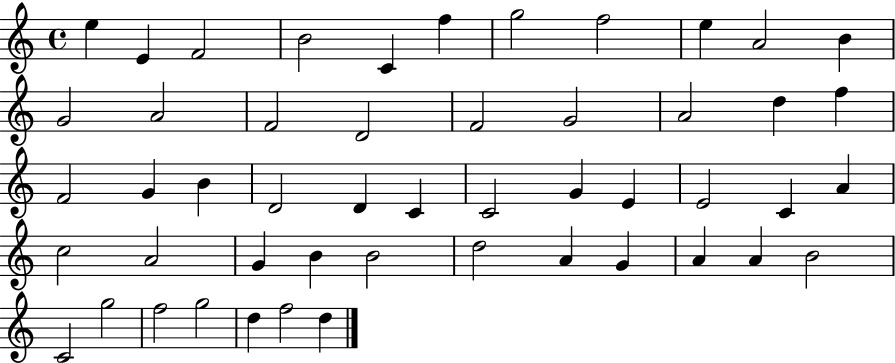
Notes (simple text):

E5/q E4/q F4/h B4/h C4/q F5/q G5/h F5/h E5/q A4/h B4/q G4/h A4/h F4/h D4/h F4/h G4/h A4/h D5/q F5/q F4/h G4/q B4/q D4/h D4/q C4/q C4/h G4/q E4/q E4/h C4/q A4/q C5/h A4/h G4/q B4/q B4/h D5/h A4/q G4/q A4/q A4/q B4/h C4/h G5/h F5/h G5/h D5/q F5/h D5/q